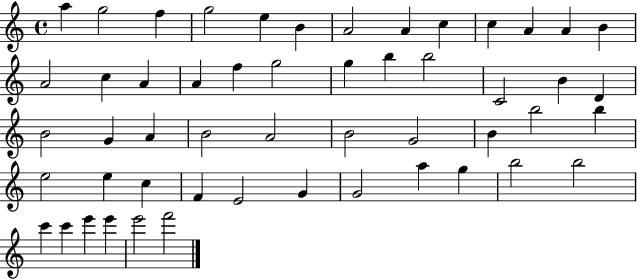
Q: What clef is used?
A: treble